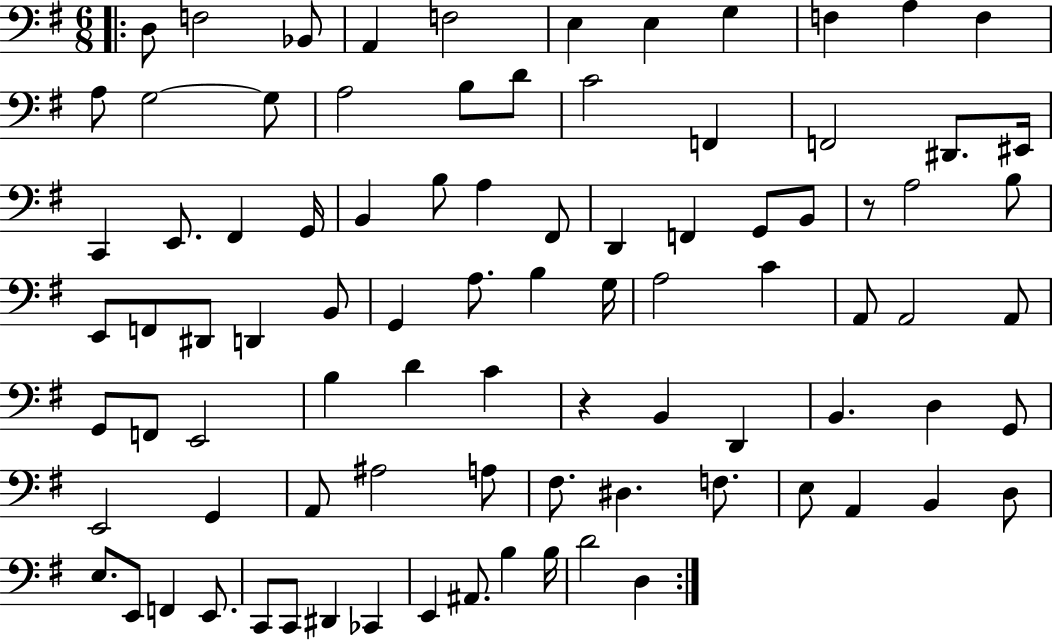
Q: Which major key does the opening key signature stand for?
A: G major